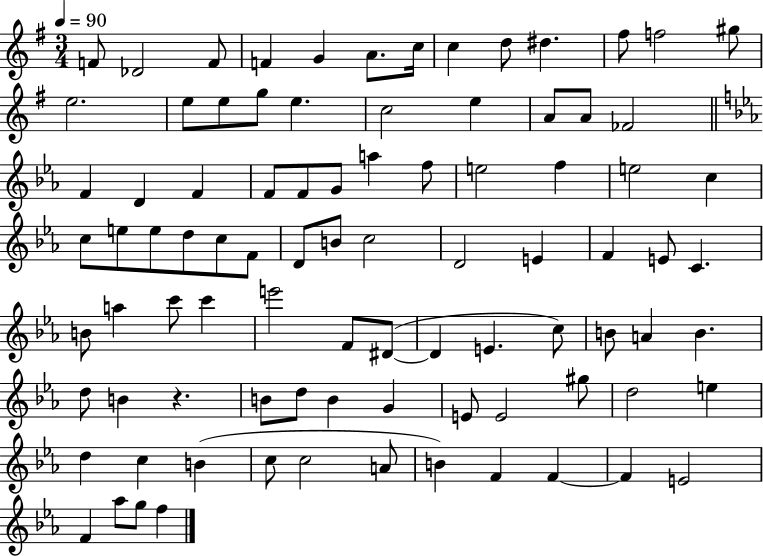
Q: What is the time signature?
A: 3/4